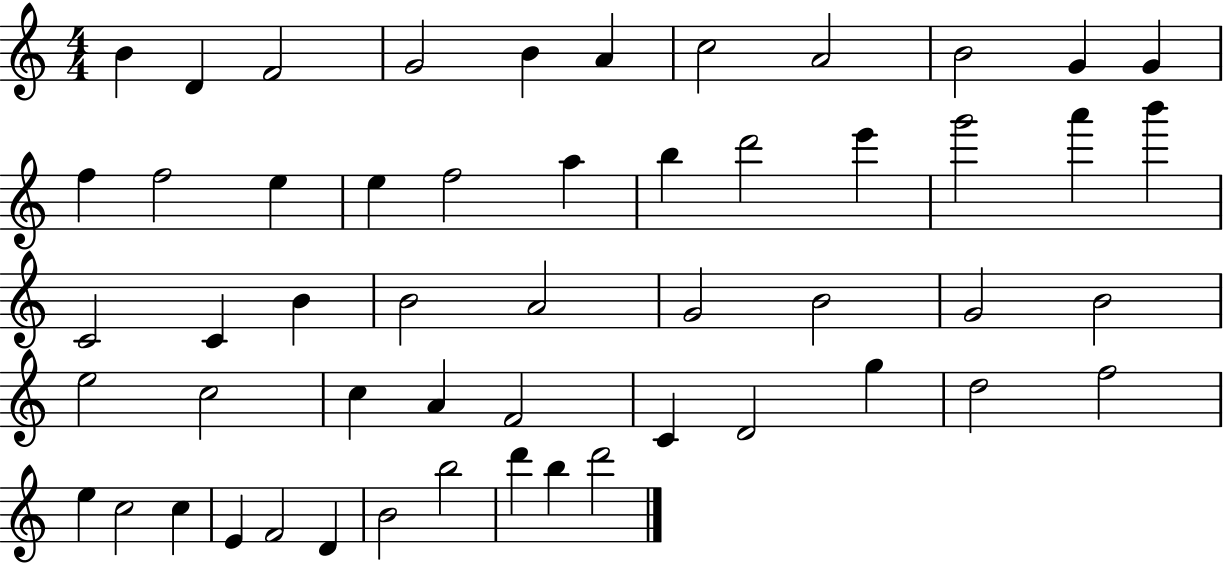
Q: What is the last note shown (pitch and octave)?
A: D6